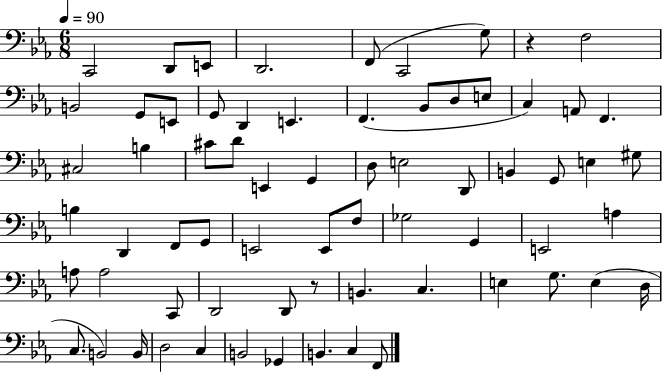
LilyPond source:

{
  \clef bass
  \numericTimeSignature
  \time 6/8
  \key ees \major
  \tempo 4 = 90
  c,2 d,8 e,8 | d,2. | f,8( c,2 g8) | r4 f2 | \break b,2 g,8 e,8 | g,8 d,4 e,4. | f,4.( bes,8 d8 e8 | c4) a,8 f,4. | \break cis2 b4 | cis'8 d'8 e,4 g,4 | d8 e2 d,8 | b,4 g,8 e4 gis8 | \break b4 d,4 f,8 g,8 | e,2 e,8 f8 | ges2 g,4 | e,2 a4 | \break a8 a2 c,8 | d,2 d,8 r8 | b,4. c4. | e4 g8. e4( d16 | \break c8. b,2) b,16 | d2 c4 | b,2 ges,4 | b,4. c4 f,8 | \break \bar "|."
}